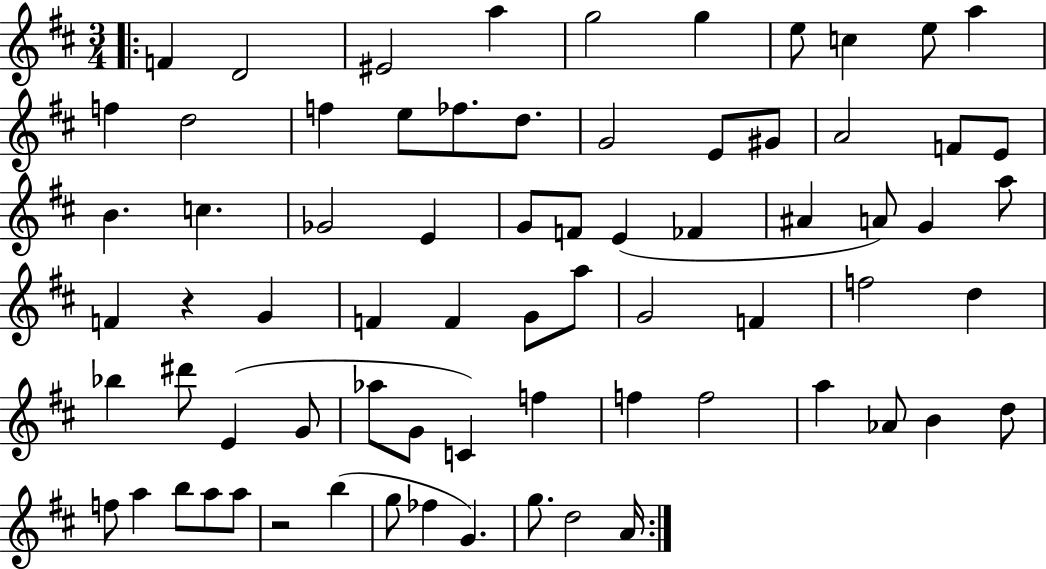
F4/q D4/h E#4/h A5/q G5/h G5/q E5/e C5/q E5/e A5/q F5/q D5/h F5/q E5/e Fb5/e. D5/e. G4/h E4/e G#4/e A4/h F4/e E4/e B4/q. C5/q. Gb4/h E4/q G4/e F4/e E4/q Fb4/q A#4/q A4/e G4/q A5/e F4/q R/q G4/q F4/q F4/q G4/e A5/e G4/h F4/q F5/h D5/q Bb5/q D#6/e E4/q G4/e Ab5/e G4/e C4/q F5/q F5/q F5/h A5/q Ab4/e B4/q D5/e F5/e A5/q B5/e A5/e A5/e R/h B5/q G5/e Fb5/q G4/q. G5/e. D5/h A4/s